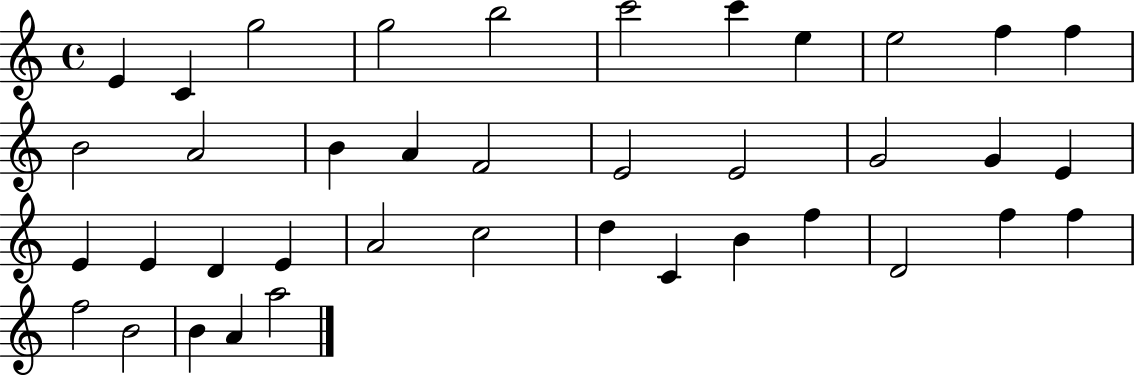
X:1
T:
M:C
L:1/8
K:C
E2 C2 g4 | g4 b4 | c'4 c'2 e2 | e4 f2 f2 |
B4 A4 | B2 A2 F4 | E4 E4 | G4 G2 E2 |
E2 E2 D2 E2 | A4 c4 | d2 C2 B2 f2 | D4 f2 f2 |
f4 B4 | B2 A2 a4 |]